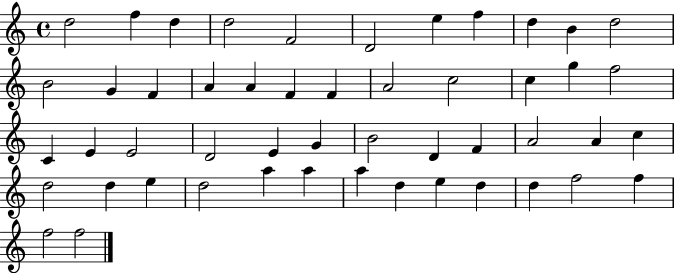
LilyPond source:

{
  \clef treble
  \time 4/4
  \defaultTimeSignature
  \key c \major
  d''2 f''4 d''4 | d''2 f'2 | d'2 e''4 f''4 | d''4 b'4 d''2 | \break b'2 g'4 f'4 | a'4 a'4 f'4 f'4 | a'2 c''2 | c''4 g''4 f''2 | \break c'4 e'4 e'2 | d'2 e'4 g'4 | b'2 d'4 f'4 | a'2 a'4 c''4 | \break d''2 d''4 e''4 | d''2 a''4 a''4 | a''4 d''4 e''4 d''4 | d''4 f''2 f''4 | \break f''2 f''2 | \bar "|."
}